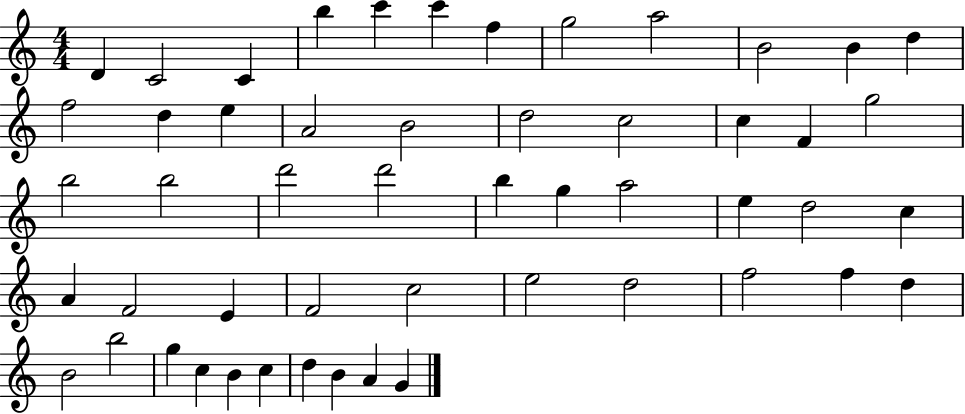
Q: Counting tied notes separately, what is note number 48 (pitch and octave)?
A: C5